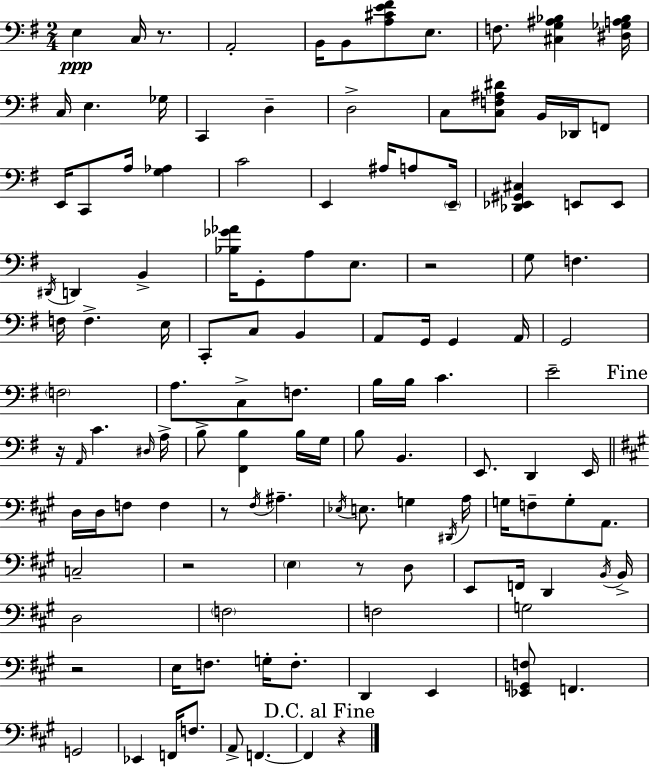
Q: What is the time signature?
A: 2/4